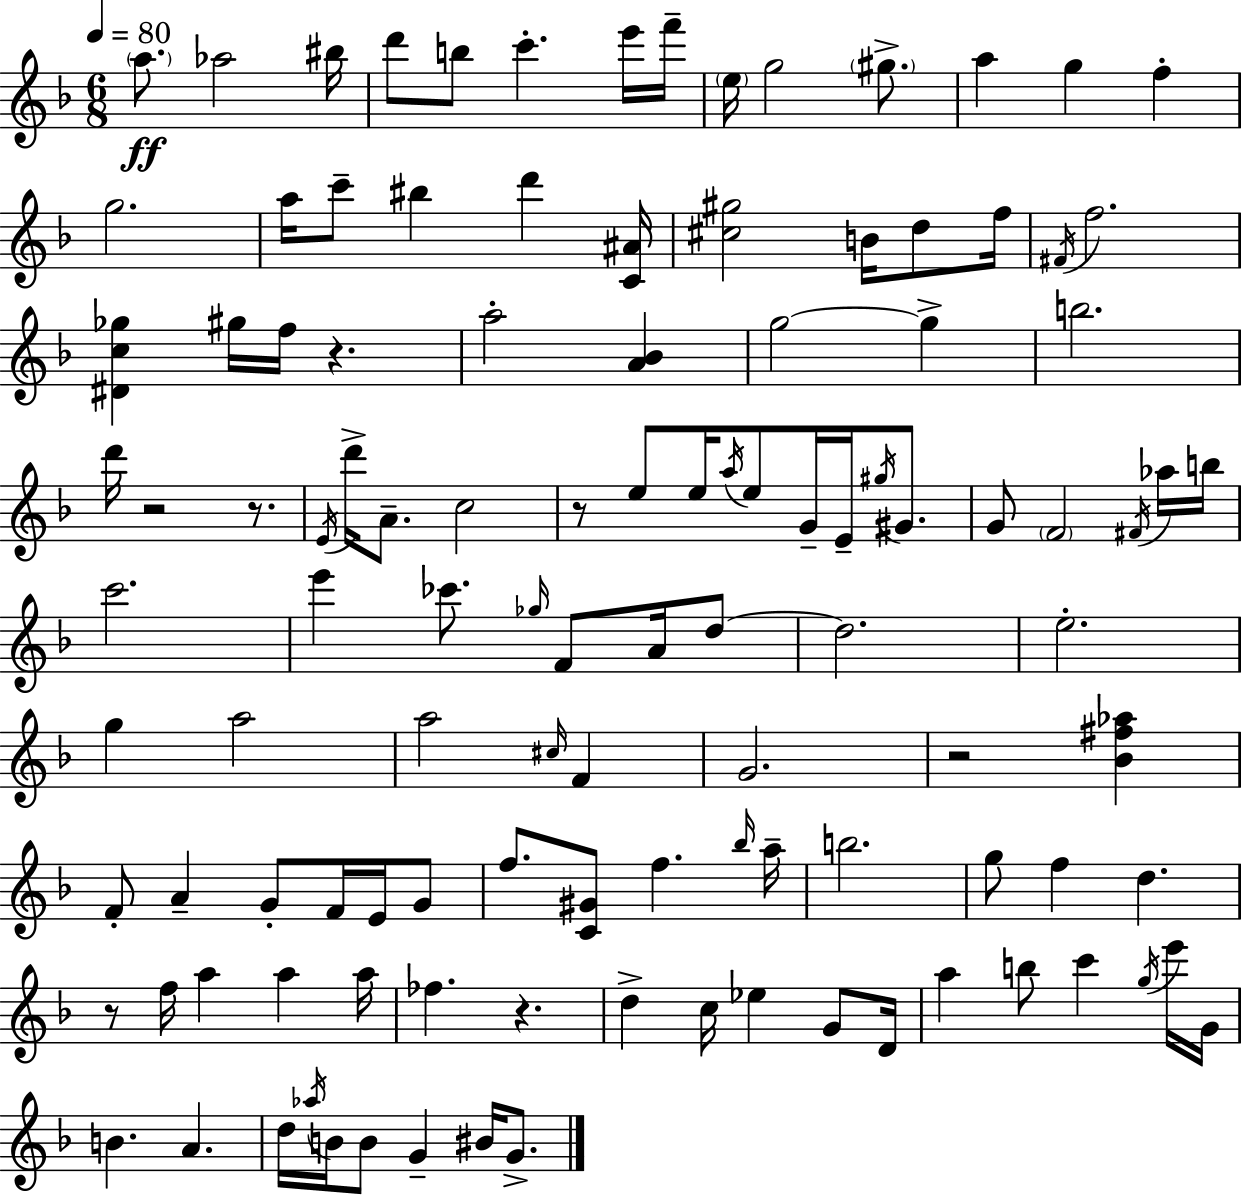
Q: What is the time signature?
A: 6/8